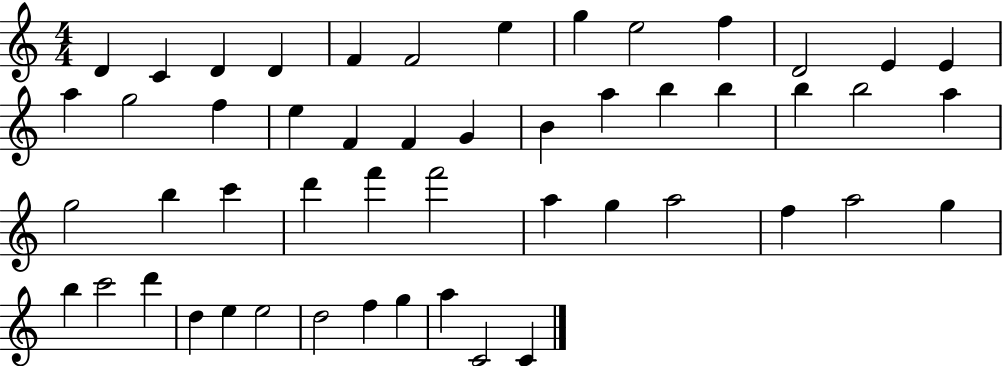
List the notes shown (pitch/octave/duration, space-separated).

D4/q C4/q D4/q D4/q F4/q F4/h E5/q G5/q E5/h F5/q D4/h E4/q E4/q A5/q G5/h F5/q E5/q F4/q F4/q G4/q B4/q A5/q B5/q B5/q B5/q B5/h A5/q G5/h B5/q C6/q D6/q F6/q F6/h A5/q G5/q A5/h F5/q A5/h G5/q B5/q C6/h D6/q D5/q E5/q E5/h D5/h F5/q G5/q A5/q C4/h C4/q